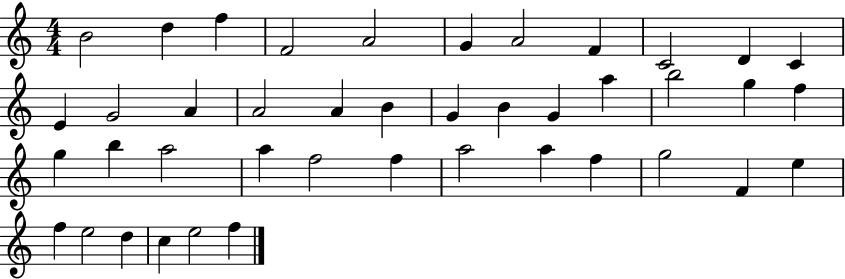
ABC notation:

X:1
T:
M:4/4
L:1/8
K:C
B4 d2 f2 | F4 A4 | G2 A4 F2 | C4 D2 C2 |
E2 G4 A2 | A4 A2 B2 | G2 B2 G2 a2 | b4 g2 f2 |
g2 b2 a4 | a2 f4 f2 | a4 a2 f2 | g4 F2 e2 |
f2 e4 d2 | c2 e4 f2 |]